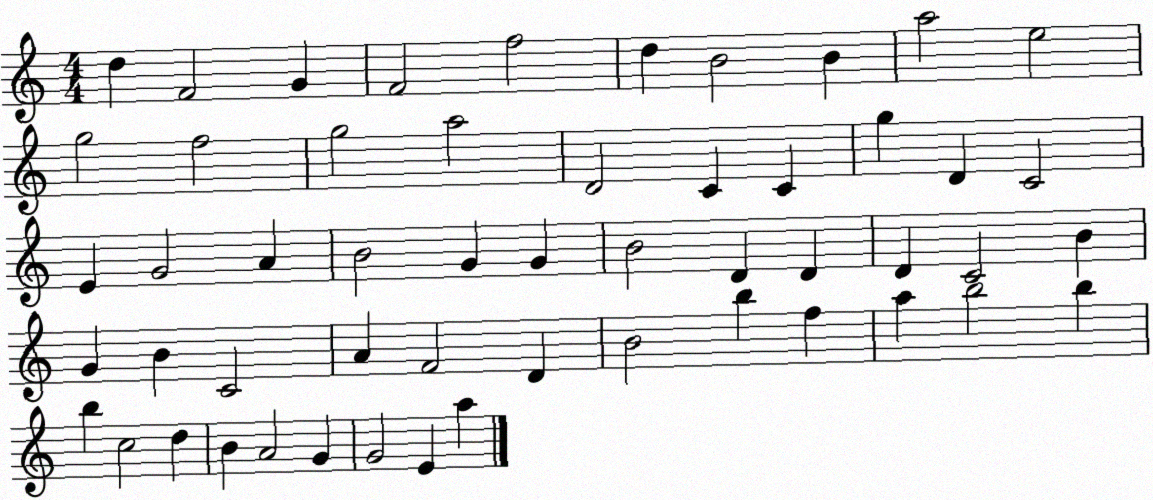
X:1
T:
M:4/4
L:1/8
K:C
d2 F4 G2 | F4 f4 | d2 B4 B2 | a4 e4 |
g4 f4 | g4 a4 | D4 C2 C2 | g2 D2 C4 |
E2 G4 A2 | B4 G2 G2 | B4 D2 D2 | D2 C4 B2 |
G2 B2 C4 | A2 F4 D2 | B4 b2 f2 | a2 b4 b2 |
b2 c4 d2 | B2 A4 G2 | G4 E2 a2 |]